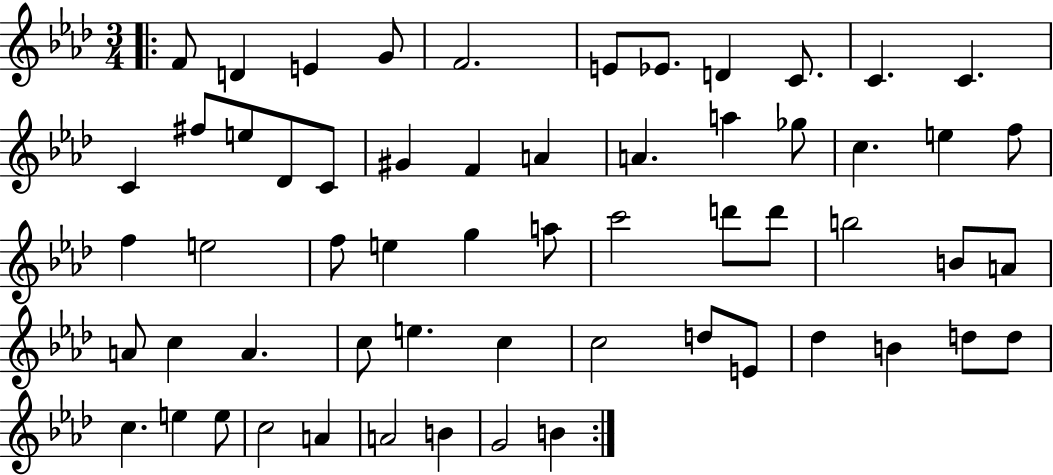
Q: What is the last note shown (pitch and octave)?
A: B4